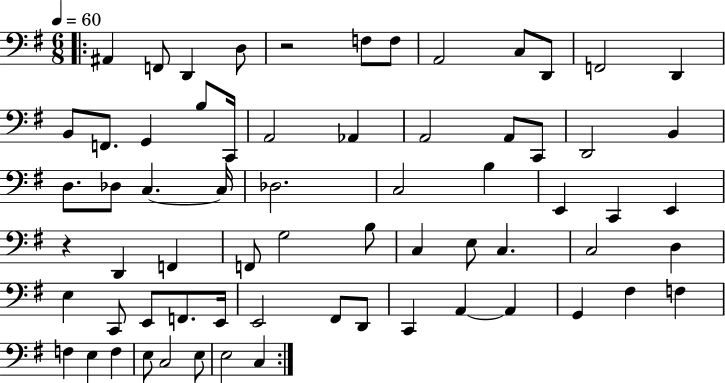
X:1
T:
M:6/8
L:1/8
Q:1/4=60
K:G clef=bass
|: ^A,,2 =F,, D,,2 D, | z4 =F, =F, | A,,4 C, D,, | =F,,4 D,,2 |
B,, =F,,3/2 G,,2 B, C,,/2 | A,,4 _A,,2 | A,,4 A,, C,, | D,,4 B,,2 |
D,3/2 _D, C,3- C,/2 | _D,6 | C,4 B,2 | E,,2 C,,2 E,,2 |
z2 D,,2 =F,,2 | =F,, G,4 B, | C,2 E, C,3 | C,4 D,2 |
E,2 C,, E,, =F,,3/2 E,,/2 | E,,4 F,, D,, | C,,2 A,,2- A,,2 | G,,2 F,2 =F,2 |
=F,2 E,2 =F,2 | E, C,4 E, | E,4 C,2 :|